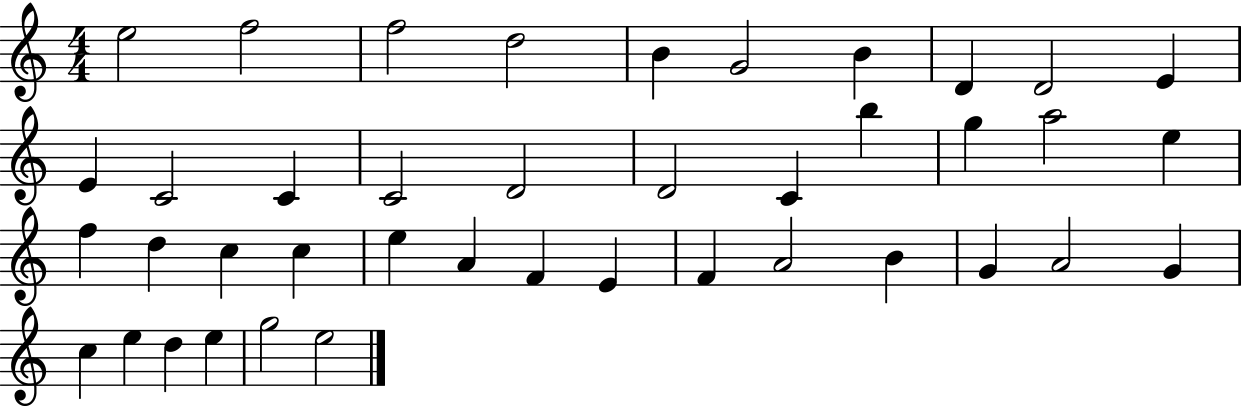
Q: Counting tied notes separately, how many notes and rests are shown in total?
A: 41